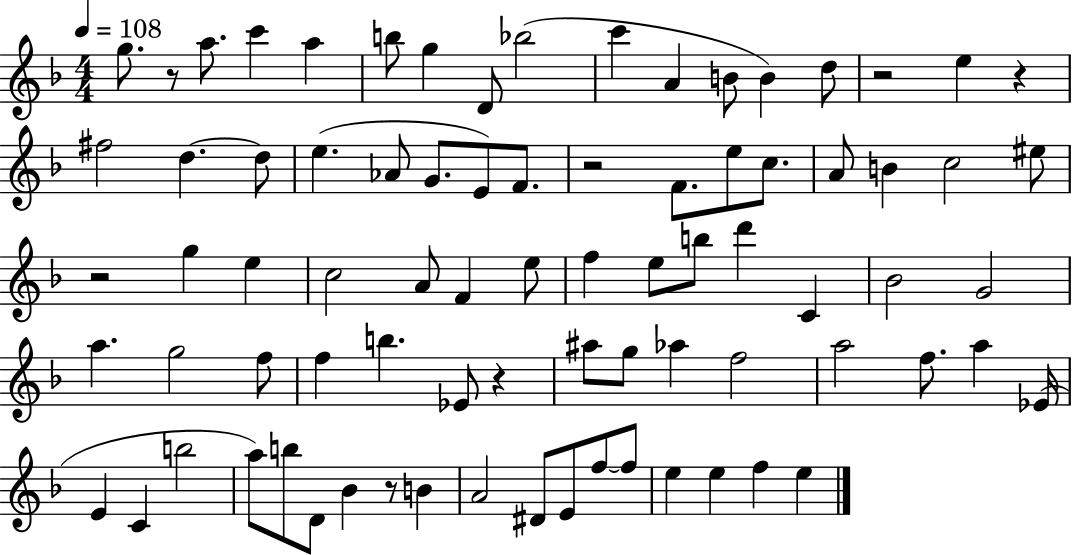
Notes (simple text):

G5/e. R/e A5/e. C6/q A5/q B5/e G5/q D4/e Bb5/h C6/q A4/q B4/e B4/q D5/e R/h E5/q R/q F#5/h D5/q. D5/e E5/q. Ab4/e G4/e. E4/e F4/e. R/h F4/e. E5/e C5/e. A4/e B4/q C5/h E#5/e R/h G5/q E5/q C5/h A4/e F4/q E5/e F5/q E5/e B5/e D6/q C4/q Bb4/h G4/h A5/q. G5/h F5/e F5/q B5/q. Eb4/e R/q A#5/e G5/e Ab5/q F5/h A5/h F5/e. A5/q Eb4/s E4/q C4/q B5/h A5/e B5/e D4/e Bb4/q R/e B4/q A4/h D#4/e E4/e F5/e F5/e E5/q E5/q F5/q E5/q